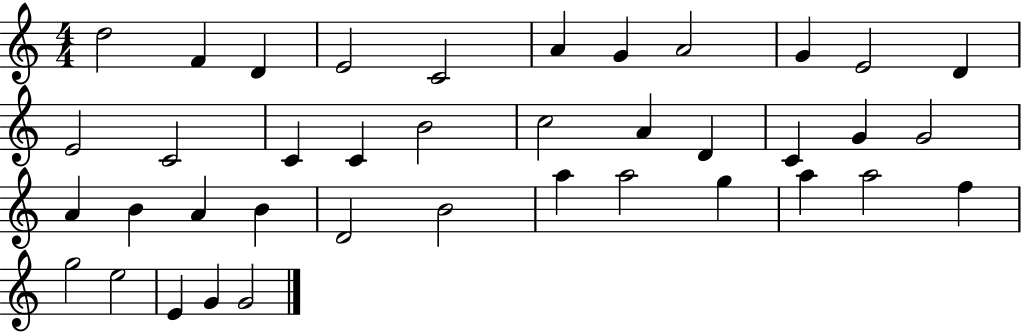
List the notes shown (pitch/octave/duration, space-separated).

D5/h F4/q D4/q E4/h C4/h A4/q G4/q A4/h G4/q E4/h D4/q E4/h C4/h C4/q C4/q B4/h C5/h A4/q D4/q C4/q G4/q G4/h A4/q B4/q A4/q B4/q D4/h B4/h A5/q A5/h G5/q A5/q A5/h F5/q G5/h E5/h E4/q G4/q G4/h